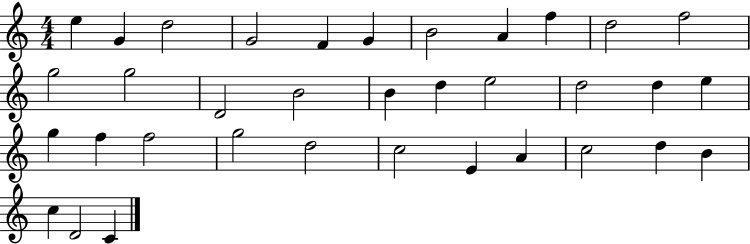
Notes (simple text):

E5/q G4/q D5/h G4/h F4/q G4/q B4/h A4/q F5/q D5/h F5/h G5/h G5/h D4/h B4/h B4/q D5/q E5/h D5/h D5/q E5/q G5/q F5/q F5/h G5/h D5/h C5/h E4/q A4/q C5/h D5/q B4/q C5/q D4/h C4/q